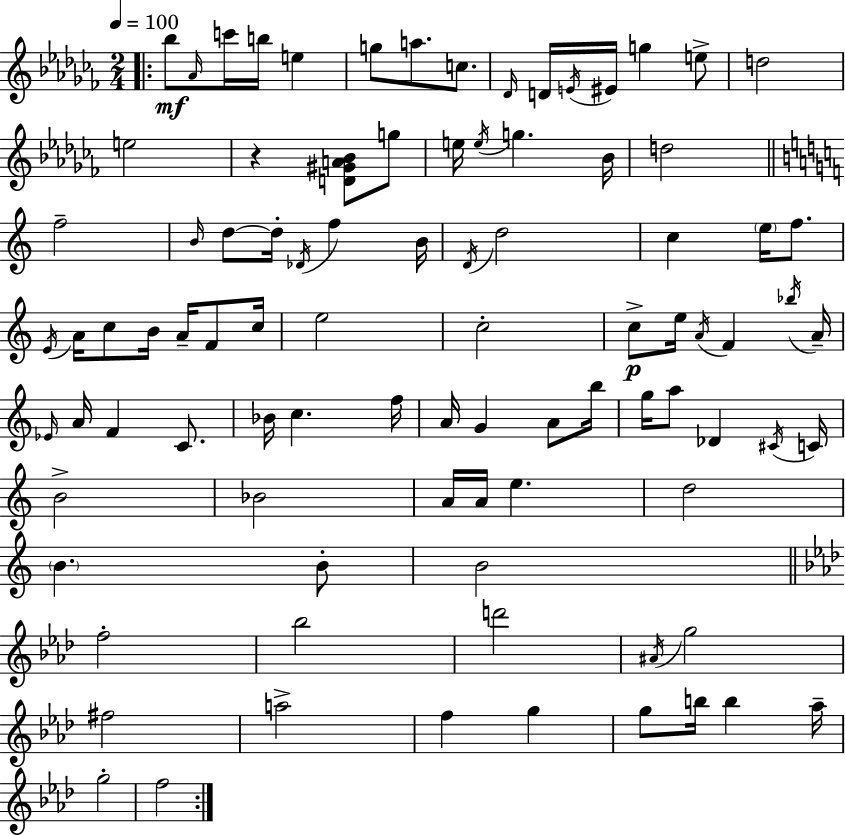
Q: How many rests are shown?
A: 1